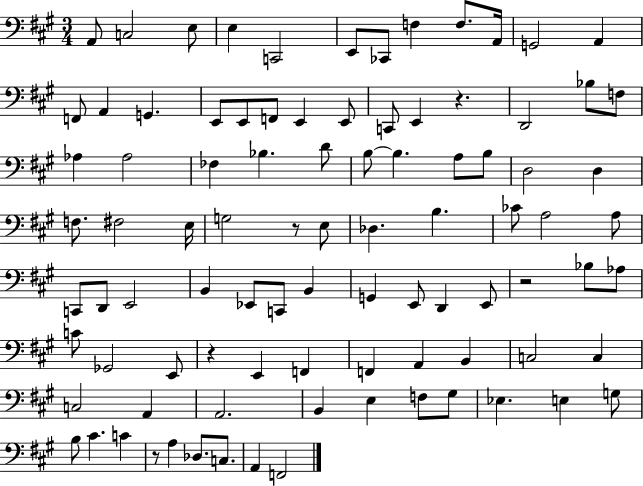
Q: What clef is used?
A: bass